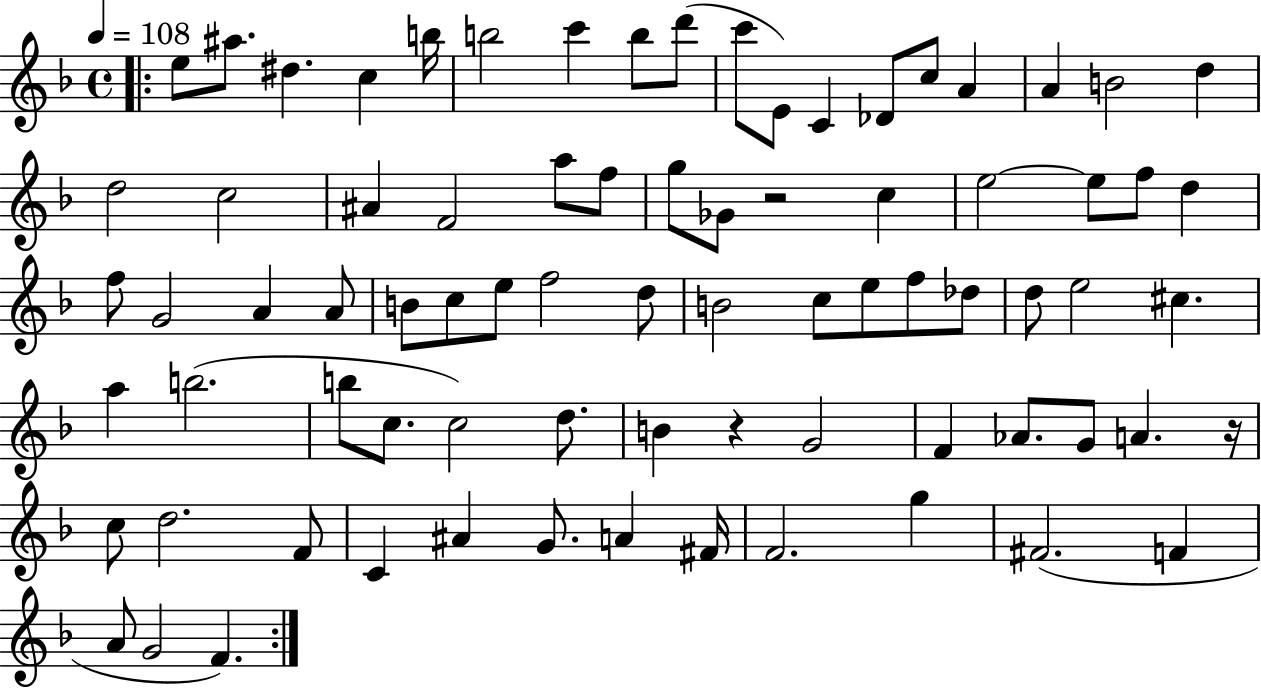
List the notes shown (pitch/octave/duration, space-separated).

E5/e A#5/e. D#5/q. C5/q B5/s B5/h C6/q B5/e D6/e C6/e E4/e C4/q Db4/e C5/e A4/q A4/q B4/h D5/q D5/h C5/h A#4/q F4/h A5/e F5/e G5/e Gb4/e R/h C5/q E5/h E5/e F5/e D5/q F5/e G4/h A4/q A4/e B4/e C5/e E5/e F5/h D5/e B4/h C5/e E5/e F5/e Db5/e D5/e E5/h C#5/q. A5/q B5/h. B5/e C5/e. C5/h D5/e. B4/q R/q G4/h F4/q Ab4/e. G4/e A4/q. R/s C5/e D5/h. F4/e C4/q A#4/q G4/e. A4/q F#4/s F4/h. G5/q F#4/h. F4/q A4/e G4/h F4/q.